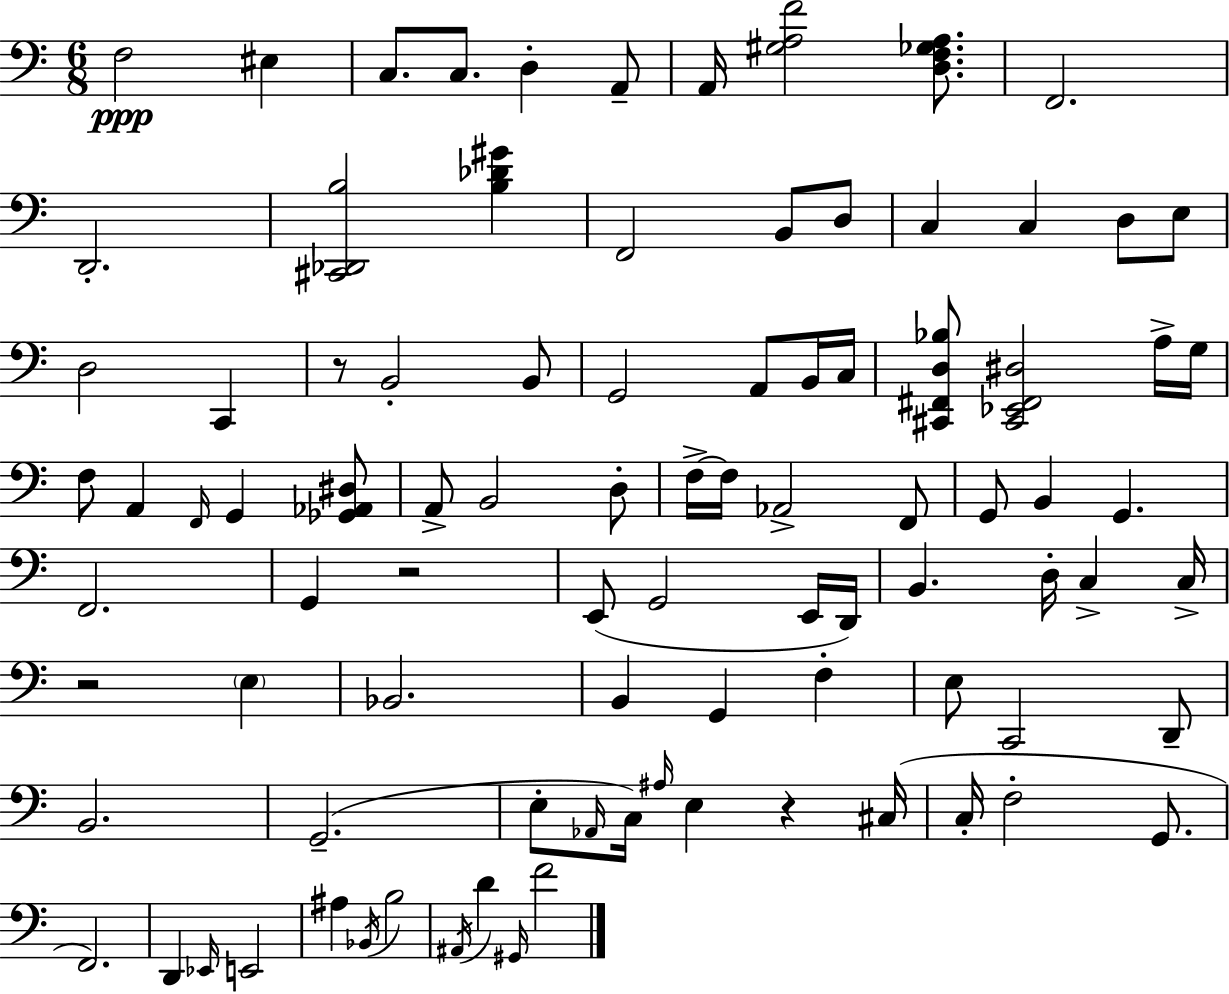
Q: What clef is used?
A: bass